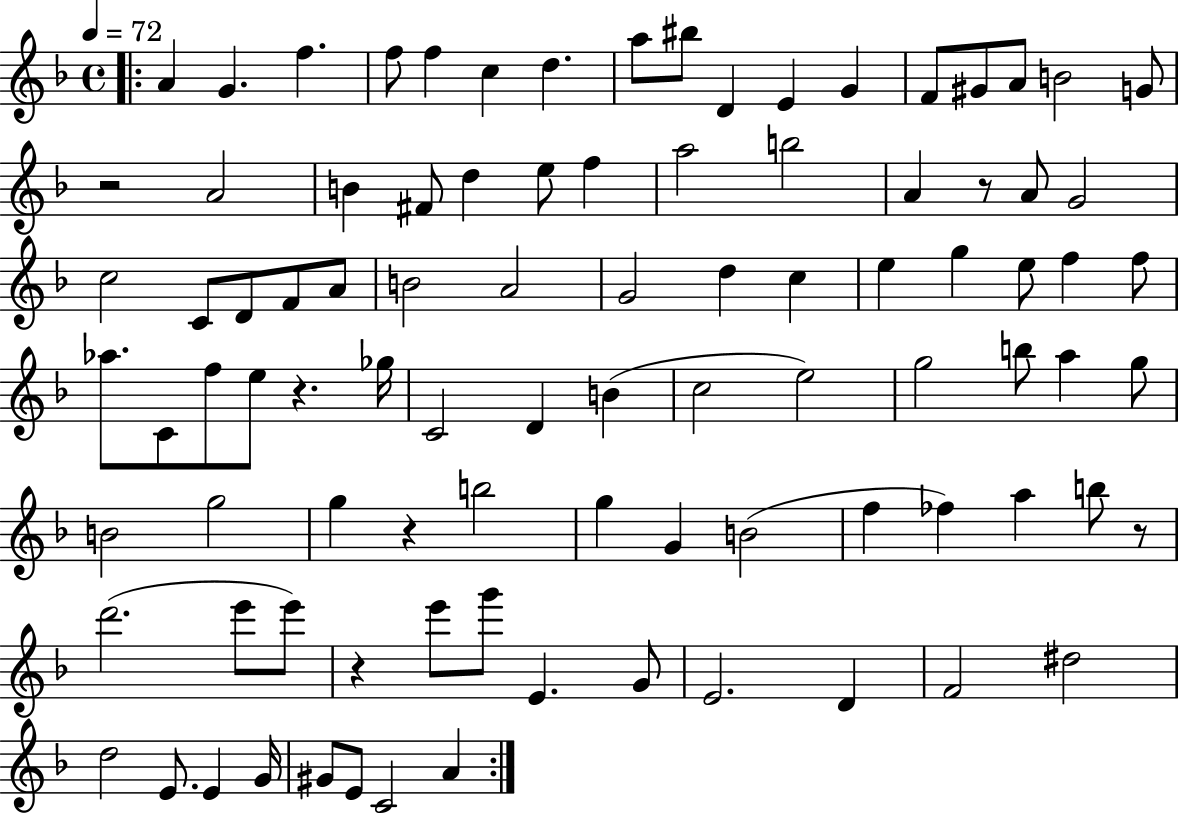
{
  \clef treble
  \time 4/4
  \defaultTimeSignature
  \key f \major
  \tempo 4 = 72
  \repeat volta 2 { \bar ".|:" a'4 g'4. f''4. | f''8 f''4 c''4 d''4. | a''8 bis''8 d'4 e'4 g'4 | f'8 gis'8 a'8 b'2 g'8 | \break r2 a'2 | b'4 fis'8 d''4 e''8 f''4 | a''2 b''2 | a'4 r8 a'8 g'2 | \break c''2 c'8 d'8 f'8 a'8 | b'2 a'2 | g'2 d''4 c''4 | e''4 g''4 e''8 f''4 f''8 | \break aes''8. c'8 f''8 e''8 r4. ges''16 | c'2 d'4 b'4( | c''2 e''2) | g''2 b''8 a''4 g''8 | \break b'2 g''2 | g''4 r4 b''2 | g''4 g'4 b'2( | f''4 fes''4) a''4 b''8 r8 | \break d'''2.( e'''8 e'''8) | r4 e'''8 g'''8 e'4. g'8 | e'2. d'4 | f'2 dis''2 | \break d''2 e'8. e'4 g'16 | gis'8 e'8 c'2 a'4 | }
}